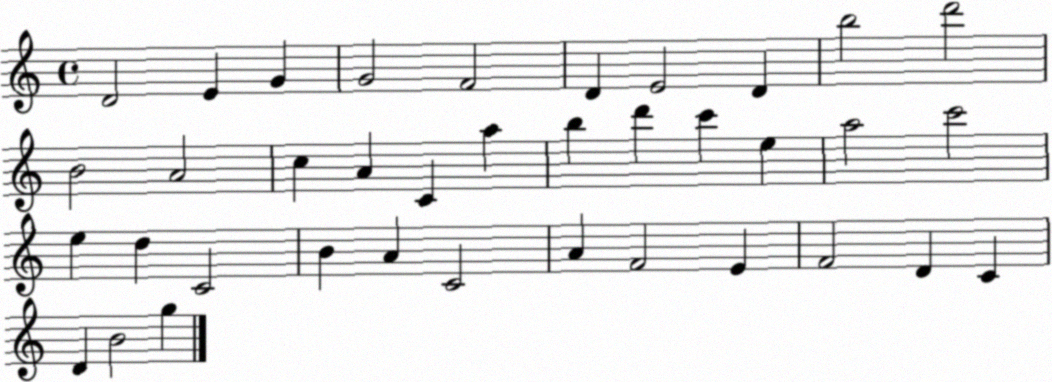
X:1
T:
M:C
L:1/8
K:C
D4 E2 G2 | G4 F4 | D2 E4 D2 | b4 d'4 |
B4 A4 | c2 A2 C2 a2 | b2 d'2 c'2 e2 | a4 c'4 |
e2 d2 C4 | B2 A2 C4 | A2 F4 E2 | F4 D2 C2 |
D2 B4 g2 |]